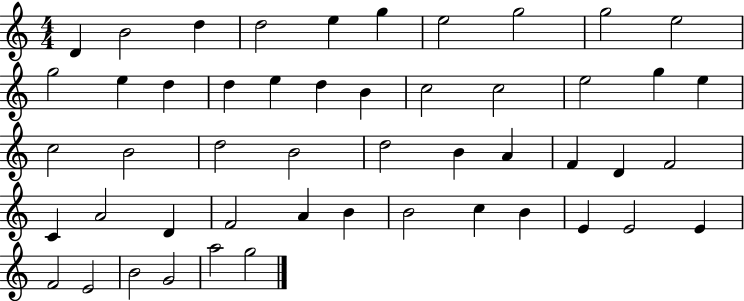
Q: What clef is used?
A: treble